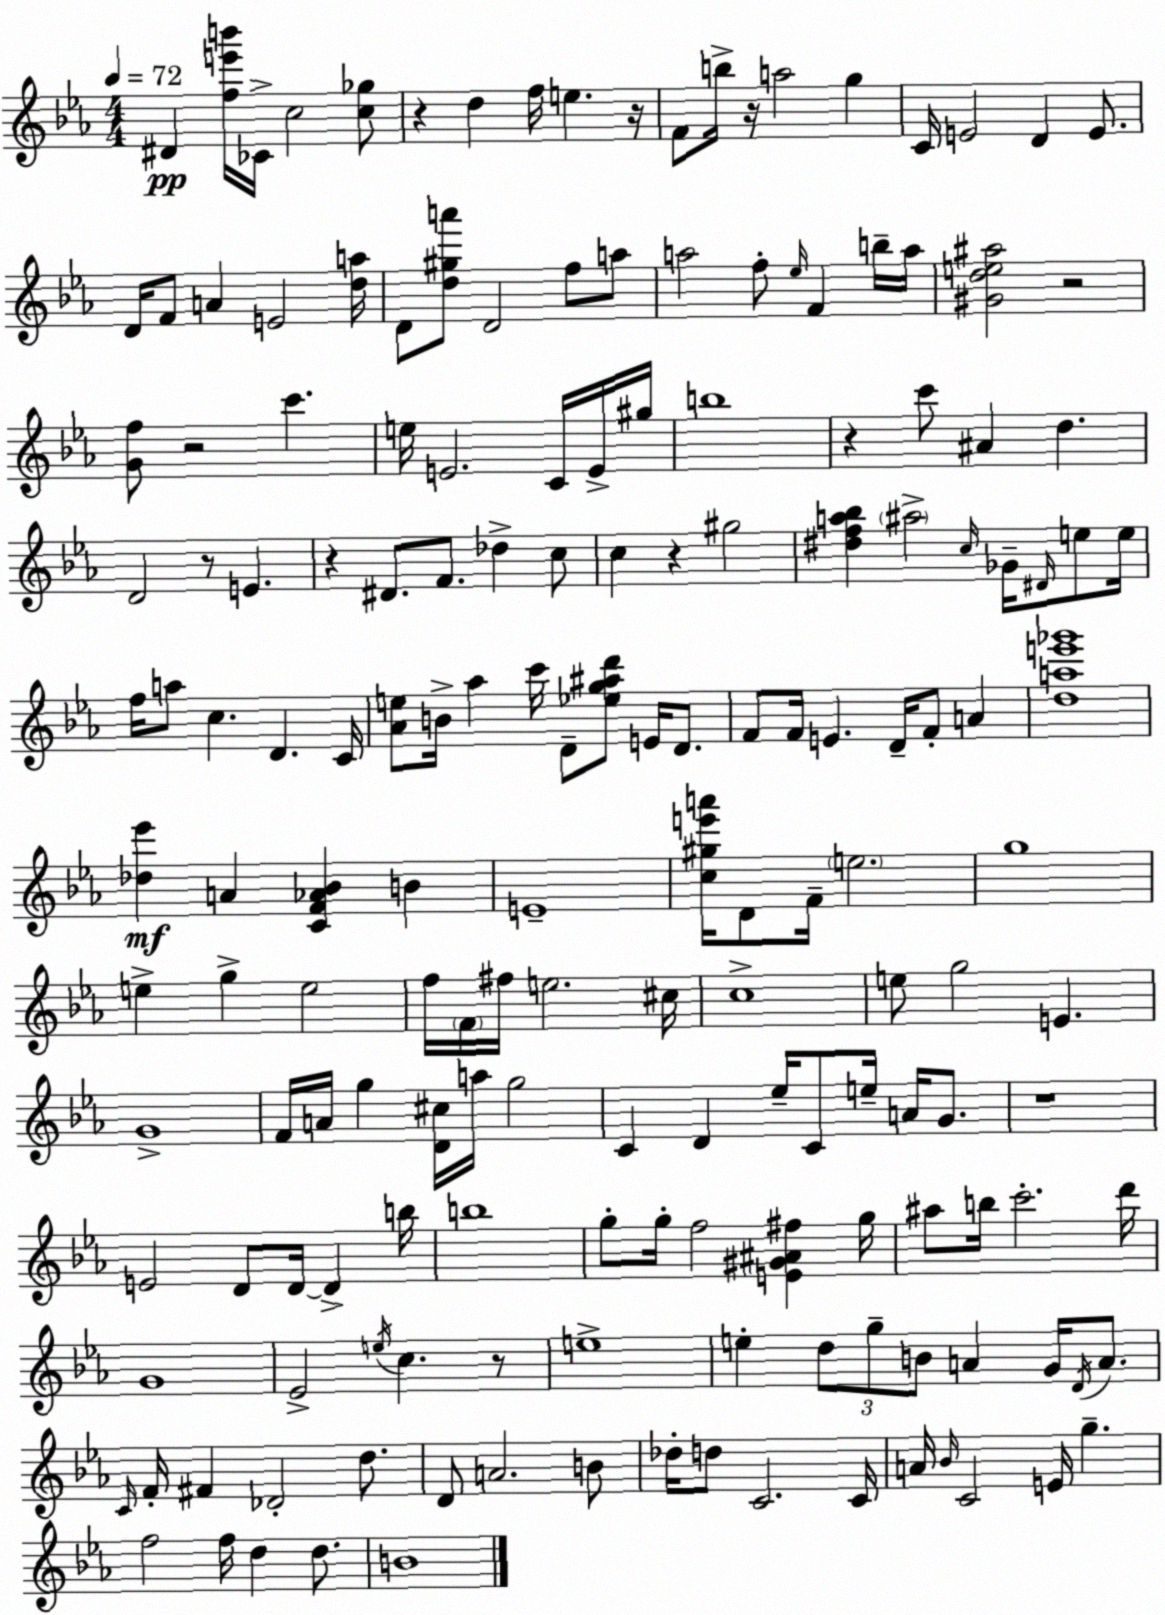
X:1
T:
M:4/4
L:1/8
Q:1/4=72
K:Eb
!pp!^D2 [f=e'=b']/2 !accent!_C/2 =c4 [=c_g] | z2 d2 f/2 =e3 z/2 | F !accent!=b/2 z/2 =a4 g2 | C/2 =E4 D2 =E3/2 |
D/2 F =A2 =E4 [d=a]/2 | D [d^g=a'] D4 f =a | =a4 .f {e/2} F2 !tenuto!=b/2 =a/2 | [^Gd=e^a]4 z4 |
[Gf] z4 c'3 | =e/2 =E6 C/2 !accent!=E/2 ^g/2 | =b8 | z2 c' ^A2 d3 |
D4 z =E3 | z2 ^D3/2 F3/2 !accent!_d2 c | c2 z2 ^g4 | [^df=ab]2 !accent!^a4 {c/2} !tenuto!_G/2 {^D/2} =e =e/2 |
f/2 =a c3 D3 C/2 | [A=e] !accent!=B/2 a2 c'/2 !tenuto!D [_eg^ad'] =E/2 D3/2 | F F/2 =E3 !tenuto!D/2 .F =A2 | [d=a=e'_g']8 |
!mf![_de']2 =A2 [CF_AB]2 =B2 | !tenuto!=E8 | [c^g=e'=a']/2 D !tenuto!F/2 =e6 | g8 |
!accent!=e2 !accent!g2 =e4 | f/2 F/2 ^f/2 =e6 ^c/2 | !accent!c8 | =e g4 =E3 |
!accent!G8 | F/2 =A/2 g2 [D^c]/2 =a/2 g4 | C2 D2 !tenuto!e/2 C !tenuto!=e/2 =A/2 G3/2 | z8 |
=E4 D D/2- !accent!D2 =b/2 | =b8 | .g .g/2 f4 [=E^G^A^f]2 =g/2 | ^a =b/2 .c'6 d'/2 |
G8 | !accent!E4 {/=e/2} c3 z | !accent!=e8 | .=e2 (3d !tenuto!g =B =A2 G/2 {/D/2} =A3/2 |
{C/2} .F/2 ^F2 ._D4 =d3/2 | D =A6 =B | ._d/2 =d C6 C/2 | =A/2 {B/2} C4 =E/2 !tenuto!g3 |
f4 f/2 d2 d3/2 | =B8 |]